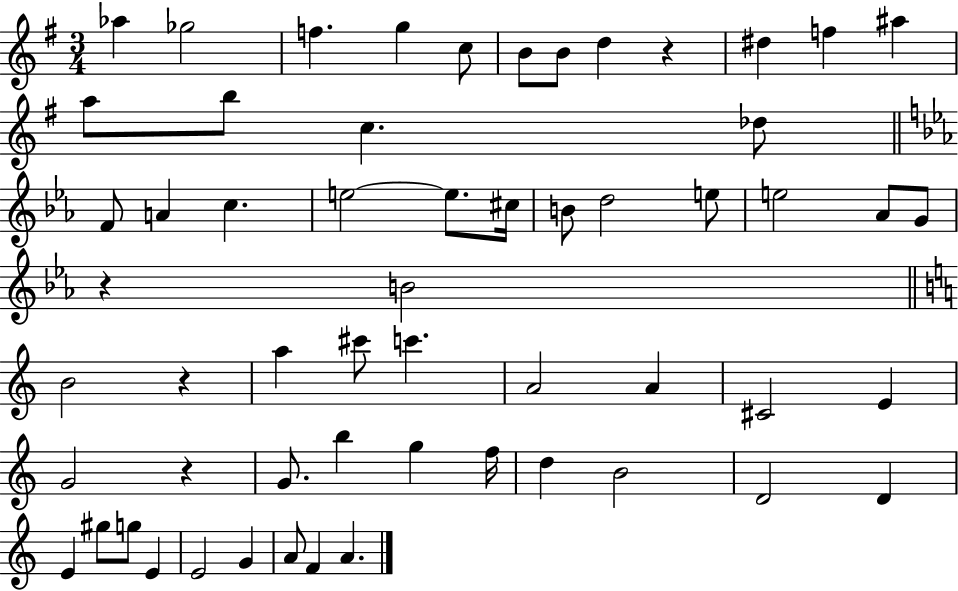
X:1
T:
M:3/4
L:1/8
K:G
_a2 _g4 | =f3 g2 c | B B d2 z2 | ^d2 =f2 ^a2 |
a b c3 _d ||
K:Cm
F =A2 c3 | =e4- =e3/2 ^c/2 | =B d4 =e | =e4 A G |
z2 =B4 ||
K:C
B4 z2 | a2 ^c' =c'3 | A4 A2 | ^C4 E2 |
G4 z2 | G3/2 b2 g2 f/2 | d2 B4 | D4 D2 |
E2 ^g =g E2 | E4 G2 | A F2 A3 |]